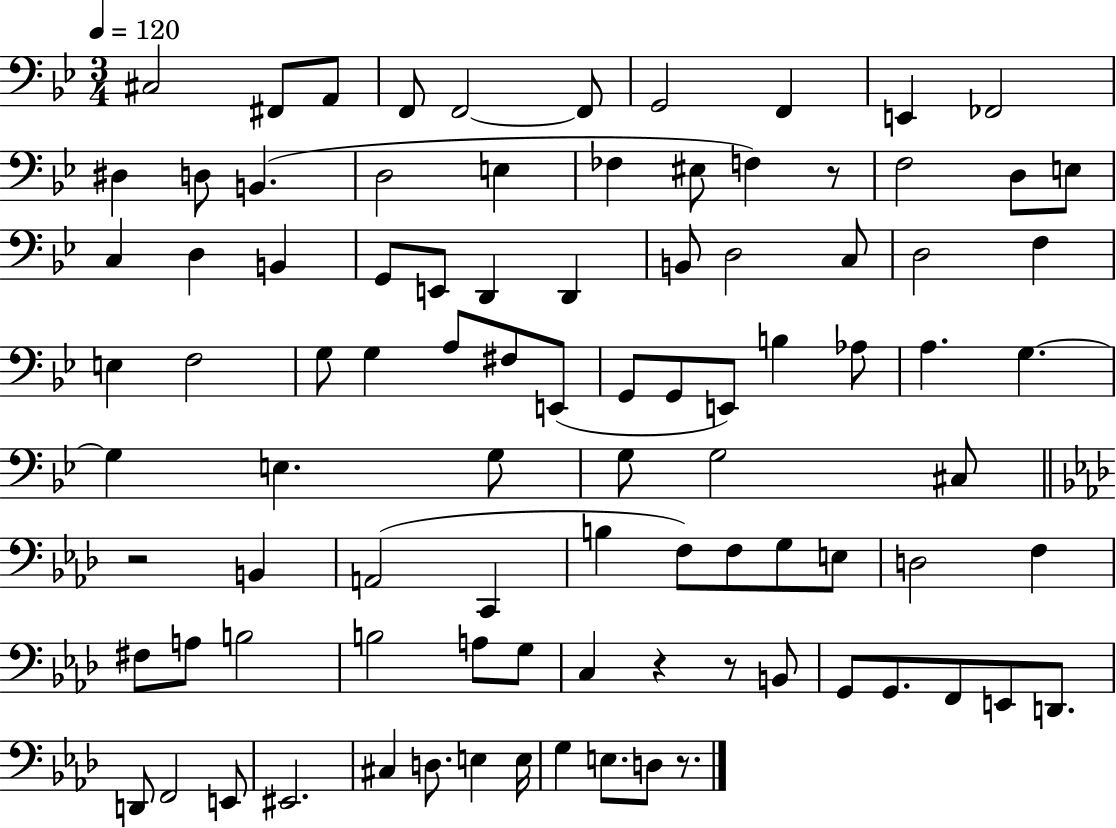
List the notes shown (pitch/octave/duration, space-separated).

C#3/h F#2/e A2/e F2/e F2/h F2/e G2/h F2/q E2/q Fb2/h D#3/q D3/e B2/q. D3/h E3/q Fb3/q E#3/e F3/q R/e F3/h D3/e E3/e C3/q D3/q B2/q G2/e E2/e D2/q D2/q B2/e D3/h C3/e D3/h F3/q E3/q F3/h G3/e G3/q A3/e F#3/e E2/e G2/e G2/e E2/e B3/q Ab3/e A3/q. G3/q. G3/q E3/q. G3/e G3/e G3/h C#3/e R/h B2/q A2/h C2/q B3/q F3/e F3/e G3/e E3/e D3/h F3/q F#3/e A3/e B3/h B3/h A3/e G3/e C3/q R/q R/e B2/e G2/e G2/e. F2/e E2/e D2/e. D2/e F2/h E2/e E#2/h. C#3/q D3/e. E3/q E3/s G3/q E3/e. D3/e R/e.